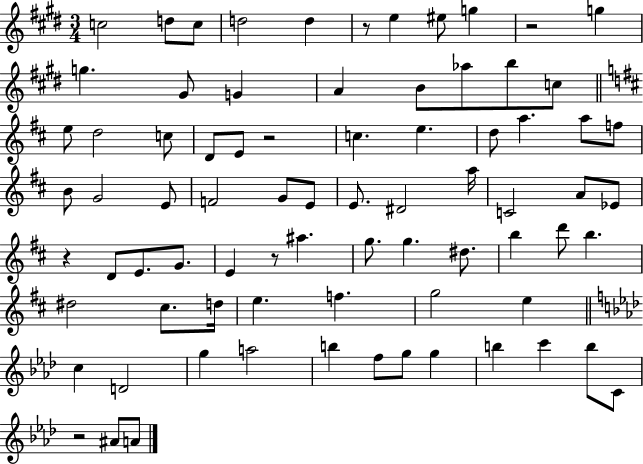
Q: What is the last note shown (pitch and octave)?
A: A4